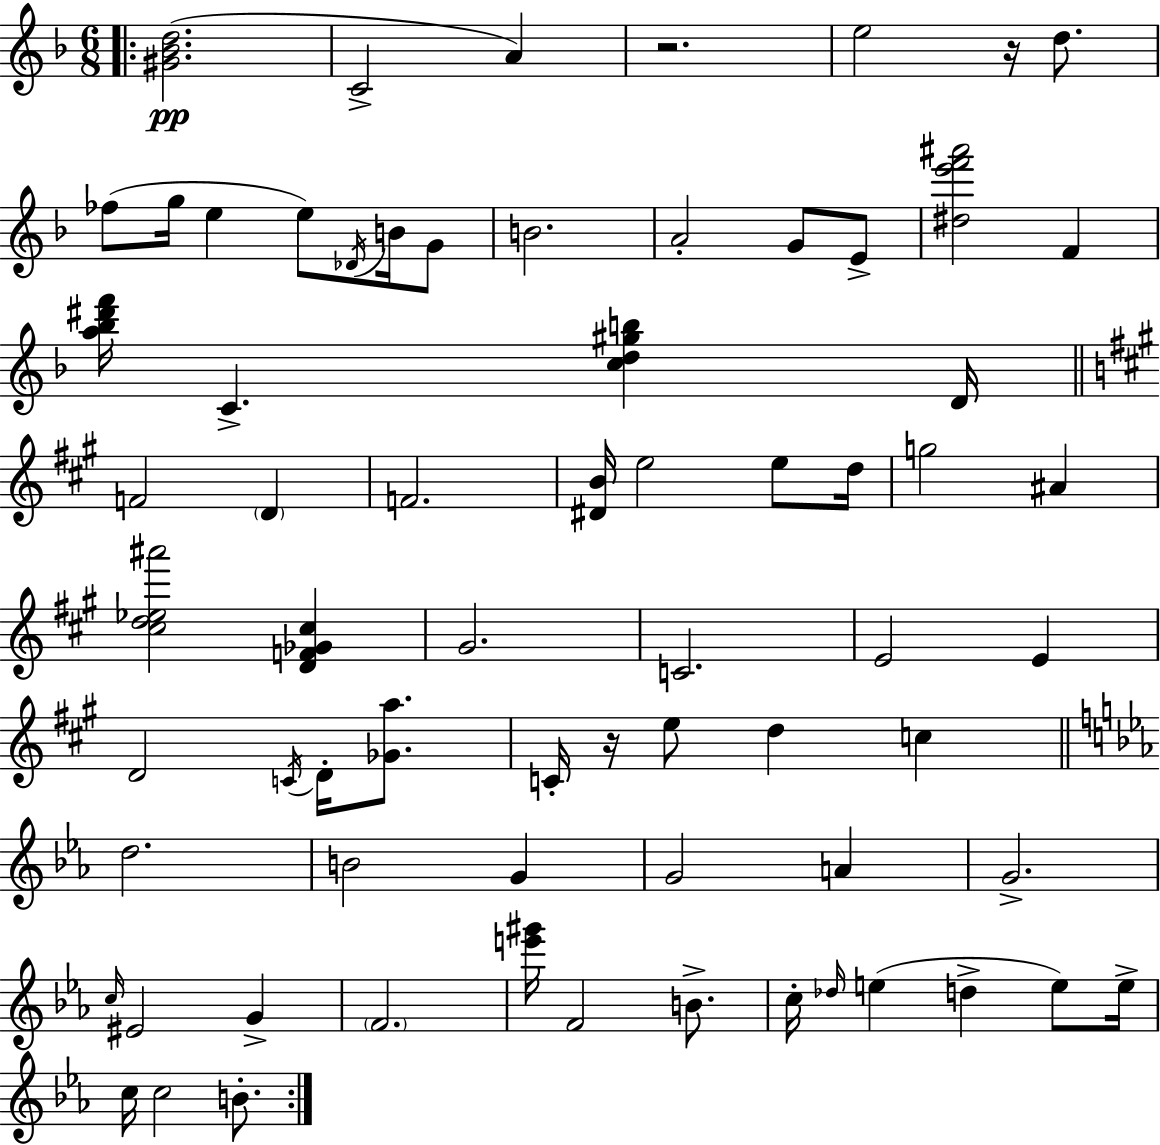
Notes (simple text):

[G#4,Bb4,D5]/h. C4/h A4/q R/h. E5/h R/s D5/e. Fb5/e G5/s E5/q E5/e {Db4/s} B4/s G4/e B4/h. A4/h G4/e E4/e [D#5,E6,F6,A#6]/h F4/q [A5,Bb5,D#6,F6]/s C4/q. [C5,D5,G#5,B5]/q D4/s F4/h D4/q F4/h. [D#4,B4]/s E5/h E5/e D5/s G5/h A#4/q [C#5,D5,Eb5,A#6]/h [D4,F4,Gb4,C#5]/q G#4/h. C4/h. E4/h E4/q D4/h {C4/s} D4/s [Gb4,A5]/e. C4/s R/s E5/e D5/q C5/q D5/h. B4/h G4/q G4/h A4/q G4/h. {C5/s} E#4/h G4/q F4/h. [E6,G#6]/s F4/h B4/e. C5/s {Db5/s} E5/q D5/q E5/e E5/s C5/s C5/h B4/e.